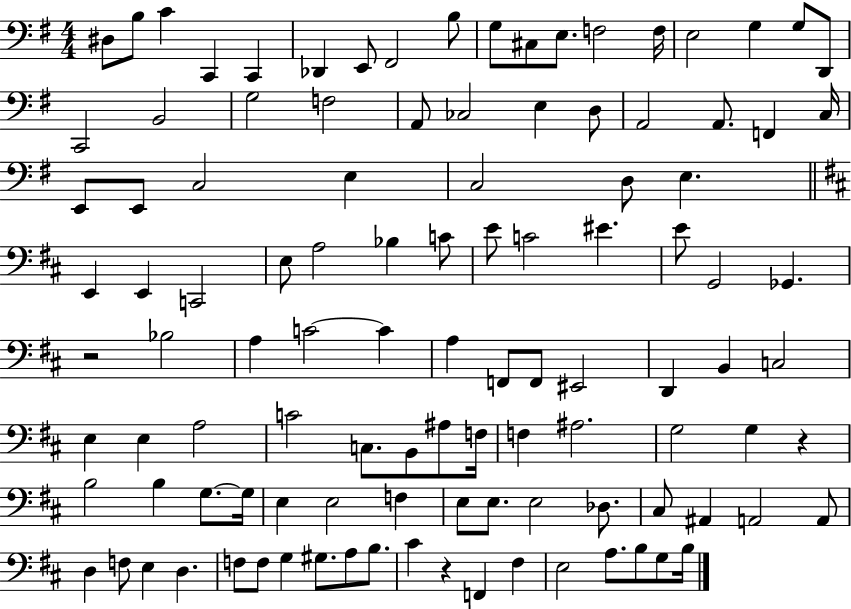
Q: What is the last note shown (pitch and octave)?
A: B3